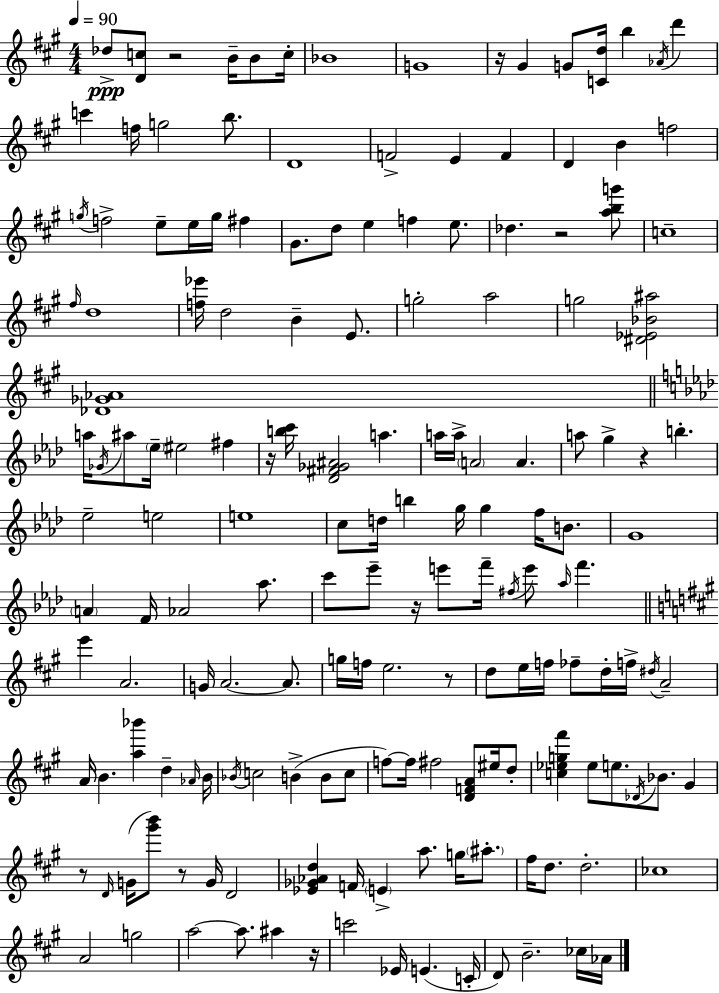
Db5/e [D4,C5]/e R/h B4/s B4/e C5/s Bb4/w G4/w R/s G#4/q G4/e [C4,D5]/s B5/q {Ab4/s} D6/q C6/q F5/s G5/h B5/e. D4/w F4/h E4/q F4/q D4/q B4/q F5/h {G5/s} F5/h E5/e E5/s G5/s F#5/q G#4/e. D5/e E5/q F5/q E5/e. Db5/q. R/h [A5,B5,G6]/e C5/w {F#5/s} D5/w [F5,Eb6]/s D5/h B4/q E4/e. G5/h A5/h G5/h [D#4,Eb4,Bb4,A#5]/h [Db4,Gb4,Ab4]/w A5/s {Gb4/s} A#5/e Eb5/s E#5/h F#5/q R/s [B5,C6]/s [Db4,F#4,Gb4,A#4]/h A5/q. A5/s A5/s A4/h A4/q. A5/e G5/q R/q B5/q. Eb5/h E5/h E5/w C5/e D5/s B5/q G5/s G5/q F5/s B4/e. G4/w A4/q F4/s Ab4/h Ab5/e. C6/e Eb6/e R/s E6/e F6/s {F#5/s} E6/e {Ab5/s} F6/q. E6/q A4/h. G4/s A4/h. A4/e. G5/s F5/s E5/h. R/e D5/e E5/s F5/s Fb5/e D5/s F5/s {D#5/s} A4/h A4/s B4/q. [A5,Bb6]/q D5/q {Ab4/s} B4/s {Bb4/s} C5/h B4/q B4/e C5/e F5/e F5/s F#5/h [D4,F4,A4]/e E#5/s D5/e [C5,Eb5,G5,F#6]/q Eb5/e E5/e. {Db4/s} Bb4/e. G#4/q R/e {D4/s} G4/s [G#6,B6]/e R/e G4/s D4/h [Eb4,Gb4,Ab4,D5]/q F4/s E4/q A5/e. G5/s A#5/e. F#5/s D5/e. D5/h. Cb5/w A4/h G5/h A5/h A5/e. A#5/q R/s C6/h Eb4/s E4/q. C4/s D4/e B4/h. Cb5/s Ab4/s